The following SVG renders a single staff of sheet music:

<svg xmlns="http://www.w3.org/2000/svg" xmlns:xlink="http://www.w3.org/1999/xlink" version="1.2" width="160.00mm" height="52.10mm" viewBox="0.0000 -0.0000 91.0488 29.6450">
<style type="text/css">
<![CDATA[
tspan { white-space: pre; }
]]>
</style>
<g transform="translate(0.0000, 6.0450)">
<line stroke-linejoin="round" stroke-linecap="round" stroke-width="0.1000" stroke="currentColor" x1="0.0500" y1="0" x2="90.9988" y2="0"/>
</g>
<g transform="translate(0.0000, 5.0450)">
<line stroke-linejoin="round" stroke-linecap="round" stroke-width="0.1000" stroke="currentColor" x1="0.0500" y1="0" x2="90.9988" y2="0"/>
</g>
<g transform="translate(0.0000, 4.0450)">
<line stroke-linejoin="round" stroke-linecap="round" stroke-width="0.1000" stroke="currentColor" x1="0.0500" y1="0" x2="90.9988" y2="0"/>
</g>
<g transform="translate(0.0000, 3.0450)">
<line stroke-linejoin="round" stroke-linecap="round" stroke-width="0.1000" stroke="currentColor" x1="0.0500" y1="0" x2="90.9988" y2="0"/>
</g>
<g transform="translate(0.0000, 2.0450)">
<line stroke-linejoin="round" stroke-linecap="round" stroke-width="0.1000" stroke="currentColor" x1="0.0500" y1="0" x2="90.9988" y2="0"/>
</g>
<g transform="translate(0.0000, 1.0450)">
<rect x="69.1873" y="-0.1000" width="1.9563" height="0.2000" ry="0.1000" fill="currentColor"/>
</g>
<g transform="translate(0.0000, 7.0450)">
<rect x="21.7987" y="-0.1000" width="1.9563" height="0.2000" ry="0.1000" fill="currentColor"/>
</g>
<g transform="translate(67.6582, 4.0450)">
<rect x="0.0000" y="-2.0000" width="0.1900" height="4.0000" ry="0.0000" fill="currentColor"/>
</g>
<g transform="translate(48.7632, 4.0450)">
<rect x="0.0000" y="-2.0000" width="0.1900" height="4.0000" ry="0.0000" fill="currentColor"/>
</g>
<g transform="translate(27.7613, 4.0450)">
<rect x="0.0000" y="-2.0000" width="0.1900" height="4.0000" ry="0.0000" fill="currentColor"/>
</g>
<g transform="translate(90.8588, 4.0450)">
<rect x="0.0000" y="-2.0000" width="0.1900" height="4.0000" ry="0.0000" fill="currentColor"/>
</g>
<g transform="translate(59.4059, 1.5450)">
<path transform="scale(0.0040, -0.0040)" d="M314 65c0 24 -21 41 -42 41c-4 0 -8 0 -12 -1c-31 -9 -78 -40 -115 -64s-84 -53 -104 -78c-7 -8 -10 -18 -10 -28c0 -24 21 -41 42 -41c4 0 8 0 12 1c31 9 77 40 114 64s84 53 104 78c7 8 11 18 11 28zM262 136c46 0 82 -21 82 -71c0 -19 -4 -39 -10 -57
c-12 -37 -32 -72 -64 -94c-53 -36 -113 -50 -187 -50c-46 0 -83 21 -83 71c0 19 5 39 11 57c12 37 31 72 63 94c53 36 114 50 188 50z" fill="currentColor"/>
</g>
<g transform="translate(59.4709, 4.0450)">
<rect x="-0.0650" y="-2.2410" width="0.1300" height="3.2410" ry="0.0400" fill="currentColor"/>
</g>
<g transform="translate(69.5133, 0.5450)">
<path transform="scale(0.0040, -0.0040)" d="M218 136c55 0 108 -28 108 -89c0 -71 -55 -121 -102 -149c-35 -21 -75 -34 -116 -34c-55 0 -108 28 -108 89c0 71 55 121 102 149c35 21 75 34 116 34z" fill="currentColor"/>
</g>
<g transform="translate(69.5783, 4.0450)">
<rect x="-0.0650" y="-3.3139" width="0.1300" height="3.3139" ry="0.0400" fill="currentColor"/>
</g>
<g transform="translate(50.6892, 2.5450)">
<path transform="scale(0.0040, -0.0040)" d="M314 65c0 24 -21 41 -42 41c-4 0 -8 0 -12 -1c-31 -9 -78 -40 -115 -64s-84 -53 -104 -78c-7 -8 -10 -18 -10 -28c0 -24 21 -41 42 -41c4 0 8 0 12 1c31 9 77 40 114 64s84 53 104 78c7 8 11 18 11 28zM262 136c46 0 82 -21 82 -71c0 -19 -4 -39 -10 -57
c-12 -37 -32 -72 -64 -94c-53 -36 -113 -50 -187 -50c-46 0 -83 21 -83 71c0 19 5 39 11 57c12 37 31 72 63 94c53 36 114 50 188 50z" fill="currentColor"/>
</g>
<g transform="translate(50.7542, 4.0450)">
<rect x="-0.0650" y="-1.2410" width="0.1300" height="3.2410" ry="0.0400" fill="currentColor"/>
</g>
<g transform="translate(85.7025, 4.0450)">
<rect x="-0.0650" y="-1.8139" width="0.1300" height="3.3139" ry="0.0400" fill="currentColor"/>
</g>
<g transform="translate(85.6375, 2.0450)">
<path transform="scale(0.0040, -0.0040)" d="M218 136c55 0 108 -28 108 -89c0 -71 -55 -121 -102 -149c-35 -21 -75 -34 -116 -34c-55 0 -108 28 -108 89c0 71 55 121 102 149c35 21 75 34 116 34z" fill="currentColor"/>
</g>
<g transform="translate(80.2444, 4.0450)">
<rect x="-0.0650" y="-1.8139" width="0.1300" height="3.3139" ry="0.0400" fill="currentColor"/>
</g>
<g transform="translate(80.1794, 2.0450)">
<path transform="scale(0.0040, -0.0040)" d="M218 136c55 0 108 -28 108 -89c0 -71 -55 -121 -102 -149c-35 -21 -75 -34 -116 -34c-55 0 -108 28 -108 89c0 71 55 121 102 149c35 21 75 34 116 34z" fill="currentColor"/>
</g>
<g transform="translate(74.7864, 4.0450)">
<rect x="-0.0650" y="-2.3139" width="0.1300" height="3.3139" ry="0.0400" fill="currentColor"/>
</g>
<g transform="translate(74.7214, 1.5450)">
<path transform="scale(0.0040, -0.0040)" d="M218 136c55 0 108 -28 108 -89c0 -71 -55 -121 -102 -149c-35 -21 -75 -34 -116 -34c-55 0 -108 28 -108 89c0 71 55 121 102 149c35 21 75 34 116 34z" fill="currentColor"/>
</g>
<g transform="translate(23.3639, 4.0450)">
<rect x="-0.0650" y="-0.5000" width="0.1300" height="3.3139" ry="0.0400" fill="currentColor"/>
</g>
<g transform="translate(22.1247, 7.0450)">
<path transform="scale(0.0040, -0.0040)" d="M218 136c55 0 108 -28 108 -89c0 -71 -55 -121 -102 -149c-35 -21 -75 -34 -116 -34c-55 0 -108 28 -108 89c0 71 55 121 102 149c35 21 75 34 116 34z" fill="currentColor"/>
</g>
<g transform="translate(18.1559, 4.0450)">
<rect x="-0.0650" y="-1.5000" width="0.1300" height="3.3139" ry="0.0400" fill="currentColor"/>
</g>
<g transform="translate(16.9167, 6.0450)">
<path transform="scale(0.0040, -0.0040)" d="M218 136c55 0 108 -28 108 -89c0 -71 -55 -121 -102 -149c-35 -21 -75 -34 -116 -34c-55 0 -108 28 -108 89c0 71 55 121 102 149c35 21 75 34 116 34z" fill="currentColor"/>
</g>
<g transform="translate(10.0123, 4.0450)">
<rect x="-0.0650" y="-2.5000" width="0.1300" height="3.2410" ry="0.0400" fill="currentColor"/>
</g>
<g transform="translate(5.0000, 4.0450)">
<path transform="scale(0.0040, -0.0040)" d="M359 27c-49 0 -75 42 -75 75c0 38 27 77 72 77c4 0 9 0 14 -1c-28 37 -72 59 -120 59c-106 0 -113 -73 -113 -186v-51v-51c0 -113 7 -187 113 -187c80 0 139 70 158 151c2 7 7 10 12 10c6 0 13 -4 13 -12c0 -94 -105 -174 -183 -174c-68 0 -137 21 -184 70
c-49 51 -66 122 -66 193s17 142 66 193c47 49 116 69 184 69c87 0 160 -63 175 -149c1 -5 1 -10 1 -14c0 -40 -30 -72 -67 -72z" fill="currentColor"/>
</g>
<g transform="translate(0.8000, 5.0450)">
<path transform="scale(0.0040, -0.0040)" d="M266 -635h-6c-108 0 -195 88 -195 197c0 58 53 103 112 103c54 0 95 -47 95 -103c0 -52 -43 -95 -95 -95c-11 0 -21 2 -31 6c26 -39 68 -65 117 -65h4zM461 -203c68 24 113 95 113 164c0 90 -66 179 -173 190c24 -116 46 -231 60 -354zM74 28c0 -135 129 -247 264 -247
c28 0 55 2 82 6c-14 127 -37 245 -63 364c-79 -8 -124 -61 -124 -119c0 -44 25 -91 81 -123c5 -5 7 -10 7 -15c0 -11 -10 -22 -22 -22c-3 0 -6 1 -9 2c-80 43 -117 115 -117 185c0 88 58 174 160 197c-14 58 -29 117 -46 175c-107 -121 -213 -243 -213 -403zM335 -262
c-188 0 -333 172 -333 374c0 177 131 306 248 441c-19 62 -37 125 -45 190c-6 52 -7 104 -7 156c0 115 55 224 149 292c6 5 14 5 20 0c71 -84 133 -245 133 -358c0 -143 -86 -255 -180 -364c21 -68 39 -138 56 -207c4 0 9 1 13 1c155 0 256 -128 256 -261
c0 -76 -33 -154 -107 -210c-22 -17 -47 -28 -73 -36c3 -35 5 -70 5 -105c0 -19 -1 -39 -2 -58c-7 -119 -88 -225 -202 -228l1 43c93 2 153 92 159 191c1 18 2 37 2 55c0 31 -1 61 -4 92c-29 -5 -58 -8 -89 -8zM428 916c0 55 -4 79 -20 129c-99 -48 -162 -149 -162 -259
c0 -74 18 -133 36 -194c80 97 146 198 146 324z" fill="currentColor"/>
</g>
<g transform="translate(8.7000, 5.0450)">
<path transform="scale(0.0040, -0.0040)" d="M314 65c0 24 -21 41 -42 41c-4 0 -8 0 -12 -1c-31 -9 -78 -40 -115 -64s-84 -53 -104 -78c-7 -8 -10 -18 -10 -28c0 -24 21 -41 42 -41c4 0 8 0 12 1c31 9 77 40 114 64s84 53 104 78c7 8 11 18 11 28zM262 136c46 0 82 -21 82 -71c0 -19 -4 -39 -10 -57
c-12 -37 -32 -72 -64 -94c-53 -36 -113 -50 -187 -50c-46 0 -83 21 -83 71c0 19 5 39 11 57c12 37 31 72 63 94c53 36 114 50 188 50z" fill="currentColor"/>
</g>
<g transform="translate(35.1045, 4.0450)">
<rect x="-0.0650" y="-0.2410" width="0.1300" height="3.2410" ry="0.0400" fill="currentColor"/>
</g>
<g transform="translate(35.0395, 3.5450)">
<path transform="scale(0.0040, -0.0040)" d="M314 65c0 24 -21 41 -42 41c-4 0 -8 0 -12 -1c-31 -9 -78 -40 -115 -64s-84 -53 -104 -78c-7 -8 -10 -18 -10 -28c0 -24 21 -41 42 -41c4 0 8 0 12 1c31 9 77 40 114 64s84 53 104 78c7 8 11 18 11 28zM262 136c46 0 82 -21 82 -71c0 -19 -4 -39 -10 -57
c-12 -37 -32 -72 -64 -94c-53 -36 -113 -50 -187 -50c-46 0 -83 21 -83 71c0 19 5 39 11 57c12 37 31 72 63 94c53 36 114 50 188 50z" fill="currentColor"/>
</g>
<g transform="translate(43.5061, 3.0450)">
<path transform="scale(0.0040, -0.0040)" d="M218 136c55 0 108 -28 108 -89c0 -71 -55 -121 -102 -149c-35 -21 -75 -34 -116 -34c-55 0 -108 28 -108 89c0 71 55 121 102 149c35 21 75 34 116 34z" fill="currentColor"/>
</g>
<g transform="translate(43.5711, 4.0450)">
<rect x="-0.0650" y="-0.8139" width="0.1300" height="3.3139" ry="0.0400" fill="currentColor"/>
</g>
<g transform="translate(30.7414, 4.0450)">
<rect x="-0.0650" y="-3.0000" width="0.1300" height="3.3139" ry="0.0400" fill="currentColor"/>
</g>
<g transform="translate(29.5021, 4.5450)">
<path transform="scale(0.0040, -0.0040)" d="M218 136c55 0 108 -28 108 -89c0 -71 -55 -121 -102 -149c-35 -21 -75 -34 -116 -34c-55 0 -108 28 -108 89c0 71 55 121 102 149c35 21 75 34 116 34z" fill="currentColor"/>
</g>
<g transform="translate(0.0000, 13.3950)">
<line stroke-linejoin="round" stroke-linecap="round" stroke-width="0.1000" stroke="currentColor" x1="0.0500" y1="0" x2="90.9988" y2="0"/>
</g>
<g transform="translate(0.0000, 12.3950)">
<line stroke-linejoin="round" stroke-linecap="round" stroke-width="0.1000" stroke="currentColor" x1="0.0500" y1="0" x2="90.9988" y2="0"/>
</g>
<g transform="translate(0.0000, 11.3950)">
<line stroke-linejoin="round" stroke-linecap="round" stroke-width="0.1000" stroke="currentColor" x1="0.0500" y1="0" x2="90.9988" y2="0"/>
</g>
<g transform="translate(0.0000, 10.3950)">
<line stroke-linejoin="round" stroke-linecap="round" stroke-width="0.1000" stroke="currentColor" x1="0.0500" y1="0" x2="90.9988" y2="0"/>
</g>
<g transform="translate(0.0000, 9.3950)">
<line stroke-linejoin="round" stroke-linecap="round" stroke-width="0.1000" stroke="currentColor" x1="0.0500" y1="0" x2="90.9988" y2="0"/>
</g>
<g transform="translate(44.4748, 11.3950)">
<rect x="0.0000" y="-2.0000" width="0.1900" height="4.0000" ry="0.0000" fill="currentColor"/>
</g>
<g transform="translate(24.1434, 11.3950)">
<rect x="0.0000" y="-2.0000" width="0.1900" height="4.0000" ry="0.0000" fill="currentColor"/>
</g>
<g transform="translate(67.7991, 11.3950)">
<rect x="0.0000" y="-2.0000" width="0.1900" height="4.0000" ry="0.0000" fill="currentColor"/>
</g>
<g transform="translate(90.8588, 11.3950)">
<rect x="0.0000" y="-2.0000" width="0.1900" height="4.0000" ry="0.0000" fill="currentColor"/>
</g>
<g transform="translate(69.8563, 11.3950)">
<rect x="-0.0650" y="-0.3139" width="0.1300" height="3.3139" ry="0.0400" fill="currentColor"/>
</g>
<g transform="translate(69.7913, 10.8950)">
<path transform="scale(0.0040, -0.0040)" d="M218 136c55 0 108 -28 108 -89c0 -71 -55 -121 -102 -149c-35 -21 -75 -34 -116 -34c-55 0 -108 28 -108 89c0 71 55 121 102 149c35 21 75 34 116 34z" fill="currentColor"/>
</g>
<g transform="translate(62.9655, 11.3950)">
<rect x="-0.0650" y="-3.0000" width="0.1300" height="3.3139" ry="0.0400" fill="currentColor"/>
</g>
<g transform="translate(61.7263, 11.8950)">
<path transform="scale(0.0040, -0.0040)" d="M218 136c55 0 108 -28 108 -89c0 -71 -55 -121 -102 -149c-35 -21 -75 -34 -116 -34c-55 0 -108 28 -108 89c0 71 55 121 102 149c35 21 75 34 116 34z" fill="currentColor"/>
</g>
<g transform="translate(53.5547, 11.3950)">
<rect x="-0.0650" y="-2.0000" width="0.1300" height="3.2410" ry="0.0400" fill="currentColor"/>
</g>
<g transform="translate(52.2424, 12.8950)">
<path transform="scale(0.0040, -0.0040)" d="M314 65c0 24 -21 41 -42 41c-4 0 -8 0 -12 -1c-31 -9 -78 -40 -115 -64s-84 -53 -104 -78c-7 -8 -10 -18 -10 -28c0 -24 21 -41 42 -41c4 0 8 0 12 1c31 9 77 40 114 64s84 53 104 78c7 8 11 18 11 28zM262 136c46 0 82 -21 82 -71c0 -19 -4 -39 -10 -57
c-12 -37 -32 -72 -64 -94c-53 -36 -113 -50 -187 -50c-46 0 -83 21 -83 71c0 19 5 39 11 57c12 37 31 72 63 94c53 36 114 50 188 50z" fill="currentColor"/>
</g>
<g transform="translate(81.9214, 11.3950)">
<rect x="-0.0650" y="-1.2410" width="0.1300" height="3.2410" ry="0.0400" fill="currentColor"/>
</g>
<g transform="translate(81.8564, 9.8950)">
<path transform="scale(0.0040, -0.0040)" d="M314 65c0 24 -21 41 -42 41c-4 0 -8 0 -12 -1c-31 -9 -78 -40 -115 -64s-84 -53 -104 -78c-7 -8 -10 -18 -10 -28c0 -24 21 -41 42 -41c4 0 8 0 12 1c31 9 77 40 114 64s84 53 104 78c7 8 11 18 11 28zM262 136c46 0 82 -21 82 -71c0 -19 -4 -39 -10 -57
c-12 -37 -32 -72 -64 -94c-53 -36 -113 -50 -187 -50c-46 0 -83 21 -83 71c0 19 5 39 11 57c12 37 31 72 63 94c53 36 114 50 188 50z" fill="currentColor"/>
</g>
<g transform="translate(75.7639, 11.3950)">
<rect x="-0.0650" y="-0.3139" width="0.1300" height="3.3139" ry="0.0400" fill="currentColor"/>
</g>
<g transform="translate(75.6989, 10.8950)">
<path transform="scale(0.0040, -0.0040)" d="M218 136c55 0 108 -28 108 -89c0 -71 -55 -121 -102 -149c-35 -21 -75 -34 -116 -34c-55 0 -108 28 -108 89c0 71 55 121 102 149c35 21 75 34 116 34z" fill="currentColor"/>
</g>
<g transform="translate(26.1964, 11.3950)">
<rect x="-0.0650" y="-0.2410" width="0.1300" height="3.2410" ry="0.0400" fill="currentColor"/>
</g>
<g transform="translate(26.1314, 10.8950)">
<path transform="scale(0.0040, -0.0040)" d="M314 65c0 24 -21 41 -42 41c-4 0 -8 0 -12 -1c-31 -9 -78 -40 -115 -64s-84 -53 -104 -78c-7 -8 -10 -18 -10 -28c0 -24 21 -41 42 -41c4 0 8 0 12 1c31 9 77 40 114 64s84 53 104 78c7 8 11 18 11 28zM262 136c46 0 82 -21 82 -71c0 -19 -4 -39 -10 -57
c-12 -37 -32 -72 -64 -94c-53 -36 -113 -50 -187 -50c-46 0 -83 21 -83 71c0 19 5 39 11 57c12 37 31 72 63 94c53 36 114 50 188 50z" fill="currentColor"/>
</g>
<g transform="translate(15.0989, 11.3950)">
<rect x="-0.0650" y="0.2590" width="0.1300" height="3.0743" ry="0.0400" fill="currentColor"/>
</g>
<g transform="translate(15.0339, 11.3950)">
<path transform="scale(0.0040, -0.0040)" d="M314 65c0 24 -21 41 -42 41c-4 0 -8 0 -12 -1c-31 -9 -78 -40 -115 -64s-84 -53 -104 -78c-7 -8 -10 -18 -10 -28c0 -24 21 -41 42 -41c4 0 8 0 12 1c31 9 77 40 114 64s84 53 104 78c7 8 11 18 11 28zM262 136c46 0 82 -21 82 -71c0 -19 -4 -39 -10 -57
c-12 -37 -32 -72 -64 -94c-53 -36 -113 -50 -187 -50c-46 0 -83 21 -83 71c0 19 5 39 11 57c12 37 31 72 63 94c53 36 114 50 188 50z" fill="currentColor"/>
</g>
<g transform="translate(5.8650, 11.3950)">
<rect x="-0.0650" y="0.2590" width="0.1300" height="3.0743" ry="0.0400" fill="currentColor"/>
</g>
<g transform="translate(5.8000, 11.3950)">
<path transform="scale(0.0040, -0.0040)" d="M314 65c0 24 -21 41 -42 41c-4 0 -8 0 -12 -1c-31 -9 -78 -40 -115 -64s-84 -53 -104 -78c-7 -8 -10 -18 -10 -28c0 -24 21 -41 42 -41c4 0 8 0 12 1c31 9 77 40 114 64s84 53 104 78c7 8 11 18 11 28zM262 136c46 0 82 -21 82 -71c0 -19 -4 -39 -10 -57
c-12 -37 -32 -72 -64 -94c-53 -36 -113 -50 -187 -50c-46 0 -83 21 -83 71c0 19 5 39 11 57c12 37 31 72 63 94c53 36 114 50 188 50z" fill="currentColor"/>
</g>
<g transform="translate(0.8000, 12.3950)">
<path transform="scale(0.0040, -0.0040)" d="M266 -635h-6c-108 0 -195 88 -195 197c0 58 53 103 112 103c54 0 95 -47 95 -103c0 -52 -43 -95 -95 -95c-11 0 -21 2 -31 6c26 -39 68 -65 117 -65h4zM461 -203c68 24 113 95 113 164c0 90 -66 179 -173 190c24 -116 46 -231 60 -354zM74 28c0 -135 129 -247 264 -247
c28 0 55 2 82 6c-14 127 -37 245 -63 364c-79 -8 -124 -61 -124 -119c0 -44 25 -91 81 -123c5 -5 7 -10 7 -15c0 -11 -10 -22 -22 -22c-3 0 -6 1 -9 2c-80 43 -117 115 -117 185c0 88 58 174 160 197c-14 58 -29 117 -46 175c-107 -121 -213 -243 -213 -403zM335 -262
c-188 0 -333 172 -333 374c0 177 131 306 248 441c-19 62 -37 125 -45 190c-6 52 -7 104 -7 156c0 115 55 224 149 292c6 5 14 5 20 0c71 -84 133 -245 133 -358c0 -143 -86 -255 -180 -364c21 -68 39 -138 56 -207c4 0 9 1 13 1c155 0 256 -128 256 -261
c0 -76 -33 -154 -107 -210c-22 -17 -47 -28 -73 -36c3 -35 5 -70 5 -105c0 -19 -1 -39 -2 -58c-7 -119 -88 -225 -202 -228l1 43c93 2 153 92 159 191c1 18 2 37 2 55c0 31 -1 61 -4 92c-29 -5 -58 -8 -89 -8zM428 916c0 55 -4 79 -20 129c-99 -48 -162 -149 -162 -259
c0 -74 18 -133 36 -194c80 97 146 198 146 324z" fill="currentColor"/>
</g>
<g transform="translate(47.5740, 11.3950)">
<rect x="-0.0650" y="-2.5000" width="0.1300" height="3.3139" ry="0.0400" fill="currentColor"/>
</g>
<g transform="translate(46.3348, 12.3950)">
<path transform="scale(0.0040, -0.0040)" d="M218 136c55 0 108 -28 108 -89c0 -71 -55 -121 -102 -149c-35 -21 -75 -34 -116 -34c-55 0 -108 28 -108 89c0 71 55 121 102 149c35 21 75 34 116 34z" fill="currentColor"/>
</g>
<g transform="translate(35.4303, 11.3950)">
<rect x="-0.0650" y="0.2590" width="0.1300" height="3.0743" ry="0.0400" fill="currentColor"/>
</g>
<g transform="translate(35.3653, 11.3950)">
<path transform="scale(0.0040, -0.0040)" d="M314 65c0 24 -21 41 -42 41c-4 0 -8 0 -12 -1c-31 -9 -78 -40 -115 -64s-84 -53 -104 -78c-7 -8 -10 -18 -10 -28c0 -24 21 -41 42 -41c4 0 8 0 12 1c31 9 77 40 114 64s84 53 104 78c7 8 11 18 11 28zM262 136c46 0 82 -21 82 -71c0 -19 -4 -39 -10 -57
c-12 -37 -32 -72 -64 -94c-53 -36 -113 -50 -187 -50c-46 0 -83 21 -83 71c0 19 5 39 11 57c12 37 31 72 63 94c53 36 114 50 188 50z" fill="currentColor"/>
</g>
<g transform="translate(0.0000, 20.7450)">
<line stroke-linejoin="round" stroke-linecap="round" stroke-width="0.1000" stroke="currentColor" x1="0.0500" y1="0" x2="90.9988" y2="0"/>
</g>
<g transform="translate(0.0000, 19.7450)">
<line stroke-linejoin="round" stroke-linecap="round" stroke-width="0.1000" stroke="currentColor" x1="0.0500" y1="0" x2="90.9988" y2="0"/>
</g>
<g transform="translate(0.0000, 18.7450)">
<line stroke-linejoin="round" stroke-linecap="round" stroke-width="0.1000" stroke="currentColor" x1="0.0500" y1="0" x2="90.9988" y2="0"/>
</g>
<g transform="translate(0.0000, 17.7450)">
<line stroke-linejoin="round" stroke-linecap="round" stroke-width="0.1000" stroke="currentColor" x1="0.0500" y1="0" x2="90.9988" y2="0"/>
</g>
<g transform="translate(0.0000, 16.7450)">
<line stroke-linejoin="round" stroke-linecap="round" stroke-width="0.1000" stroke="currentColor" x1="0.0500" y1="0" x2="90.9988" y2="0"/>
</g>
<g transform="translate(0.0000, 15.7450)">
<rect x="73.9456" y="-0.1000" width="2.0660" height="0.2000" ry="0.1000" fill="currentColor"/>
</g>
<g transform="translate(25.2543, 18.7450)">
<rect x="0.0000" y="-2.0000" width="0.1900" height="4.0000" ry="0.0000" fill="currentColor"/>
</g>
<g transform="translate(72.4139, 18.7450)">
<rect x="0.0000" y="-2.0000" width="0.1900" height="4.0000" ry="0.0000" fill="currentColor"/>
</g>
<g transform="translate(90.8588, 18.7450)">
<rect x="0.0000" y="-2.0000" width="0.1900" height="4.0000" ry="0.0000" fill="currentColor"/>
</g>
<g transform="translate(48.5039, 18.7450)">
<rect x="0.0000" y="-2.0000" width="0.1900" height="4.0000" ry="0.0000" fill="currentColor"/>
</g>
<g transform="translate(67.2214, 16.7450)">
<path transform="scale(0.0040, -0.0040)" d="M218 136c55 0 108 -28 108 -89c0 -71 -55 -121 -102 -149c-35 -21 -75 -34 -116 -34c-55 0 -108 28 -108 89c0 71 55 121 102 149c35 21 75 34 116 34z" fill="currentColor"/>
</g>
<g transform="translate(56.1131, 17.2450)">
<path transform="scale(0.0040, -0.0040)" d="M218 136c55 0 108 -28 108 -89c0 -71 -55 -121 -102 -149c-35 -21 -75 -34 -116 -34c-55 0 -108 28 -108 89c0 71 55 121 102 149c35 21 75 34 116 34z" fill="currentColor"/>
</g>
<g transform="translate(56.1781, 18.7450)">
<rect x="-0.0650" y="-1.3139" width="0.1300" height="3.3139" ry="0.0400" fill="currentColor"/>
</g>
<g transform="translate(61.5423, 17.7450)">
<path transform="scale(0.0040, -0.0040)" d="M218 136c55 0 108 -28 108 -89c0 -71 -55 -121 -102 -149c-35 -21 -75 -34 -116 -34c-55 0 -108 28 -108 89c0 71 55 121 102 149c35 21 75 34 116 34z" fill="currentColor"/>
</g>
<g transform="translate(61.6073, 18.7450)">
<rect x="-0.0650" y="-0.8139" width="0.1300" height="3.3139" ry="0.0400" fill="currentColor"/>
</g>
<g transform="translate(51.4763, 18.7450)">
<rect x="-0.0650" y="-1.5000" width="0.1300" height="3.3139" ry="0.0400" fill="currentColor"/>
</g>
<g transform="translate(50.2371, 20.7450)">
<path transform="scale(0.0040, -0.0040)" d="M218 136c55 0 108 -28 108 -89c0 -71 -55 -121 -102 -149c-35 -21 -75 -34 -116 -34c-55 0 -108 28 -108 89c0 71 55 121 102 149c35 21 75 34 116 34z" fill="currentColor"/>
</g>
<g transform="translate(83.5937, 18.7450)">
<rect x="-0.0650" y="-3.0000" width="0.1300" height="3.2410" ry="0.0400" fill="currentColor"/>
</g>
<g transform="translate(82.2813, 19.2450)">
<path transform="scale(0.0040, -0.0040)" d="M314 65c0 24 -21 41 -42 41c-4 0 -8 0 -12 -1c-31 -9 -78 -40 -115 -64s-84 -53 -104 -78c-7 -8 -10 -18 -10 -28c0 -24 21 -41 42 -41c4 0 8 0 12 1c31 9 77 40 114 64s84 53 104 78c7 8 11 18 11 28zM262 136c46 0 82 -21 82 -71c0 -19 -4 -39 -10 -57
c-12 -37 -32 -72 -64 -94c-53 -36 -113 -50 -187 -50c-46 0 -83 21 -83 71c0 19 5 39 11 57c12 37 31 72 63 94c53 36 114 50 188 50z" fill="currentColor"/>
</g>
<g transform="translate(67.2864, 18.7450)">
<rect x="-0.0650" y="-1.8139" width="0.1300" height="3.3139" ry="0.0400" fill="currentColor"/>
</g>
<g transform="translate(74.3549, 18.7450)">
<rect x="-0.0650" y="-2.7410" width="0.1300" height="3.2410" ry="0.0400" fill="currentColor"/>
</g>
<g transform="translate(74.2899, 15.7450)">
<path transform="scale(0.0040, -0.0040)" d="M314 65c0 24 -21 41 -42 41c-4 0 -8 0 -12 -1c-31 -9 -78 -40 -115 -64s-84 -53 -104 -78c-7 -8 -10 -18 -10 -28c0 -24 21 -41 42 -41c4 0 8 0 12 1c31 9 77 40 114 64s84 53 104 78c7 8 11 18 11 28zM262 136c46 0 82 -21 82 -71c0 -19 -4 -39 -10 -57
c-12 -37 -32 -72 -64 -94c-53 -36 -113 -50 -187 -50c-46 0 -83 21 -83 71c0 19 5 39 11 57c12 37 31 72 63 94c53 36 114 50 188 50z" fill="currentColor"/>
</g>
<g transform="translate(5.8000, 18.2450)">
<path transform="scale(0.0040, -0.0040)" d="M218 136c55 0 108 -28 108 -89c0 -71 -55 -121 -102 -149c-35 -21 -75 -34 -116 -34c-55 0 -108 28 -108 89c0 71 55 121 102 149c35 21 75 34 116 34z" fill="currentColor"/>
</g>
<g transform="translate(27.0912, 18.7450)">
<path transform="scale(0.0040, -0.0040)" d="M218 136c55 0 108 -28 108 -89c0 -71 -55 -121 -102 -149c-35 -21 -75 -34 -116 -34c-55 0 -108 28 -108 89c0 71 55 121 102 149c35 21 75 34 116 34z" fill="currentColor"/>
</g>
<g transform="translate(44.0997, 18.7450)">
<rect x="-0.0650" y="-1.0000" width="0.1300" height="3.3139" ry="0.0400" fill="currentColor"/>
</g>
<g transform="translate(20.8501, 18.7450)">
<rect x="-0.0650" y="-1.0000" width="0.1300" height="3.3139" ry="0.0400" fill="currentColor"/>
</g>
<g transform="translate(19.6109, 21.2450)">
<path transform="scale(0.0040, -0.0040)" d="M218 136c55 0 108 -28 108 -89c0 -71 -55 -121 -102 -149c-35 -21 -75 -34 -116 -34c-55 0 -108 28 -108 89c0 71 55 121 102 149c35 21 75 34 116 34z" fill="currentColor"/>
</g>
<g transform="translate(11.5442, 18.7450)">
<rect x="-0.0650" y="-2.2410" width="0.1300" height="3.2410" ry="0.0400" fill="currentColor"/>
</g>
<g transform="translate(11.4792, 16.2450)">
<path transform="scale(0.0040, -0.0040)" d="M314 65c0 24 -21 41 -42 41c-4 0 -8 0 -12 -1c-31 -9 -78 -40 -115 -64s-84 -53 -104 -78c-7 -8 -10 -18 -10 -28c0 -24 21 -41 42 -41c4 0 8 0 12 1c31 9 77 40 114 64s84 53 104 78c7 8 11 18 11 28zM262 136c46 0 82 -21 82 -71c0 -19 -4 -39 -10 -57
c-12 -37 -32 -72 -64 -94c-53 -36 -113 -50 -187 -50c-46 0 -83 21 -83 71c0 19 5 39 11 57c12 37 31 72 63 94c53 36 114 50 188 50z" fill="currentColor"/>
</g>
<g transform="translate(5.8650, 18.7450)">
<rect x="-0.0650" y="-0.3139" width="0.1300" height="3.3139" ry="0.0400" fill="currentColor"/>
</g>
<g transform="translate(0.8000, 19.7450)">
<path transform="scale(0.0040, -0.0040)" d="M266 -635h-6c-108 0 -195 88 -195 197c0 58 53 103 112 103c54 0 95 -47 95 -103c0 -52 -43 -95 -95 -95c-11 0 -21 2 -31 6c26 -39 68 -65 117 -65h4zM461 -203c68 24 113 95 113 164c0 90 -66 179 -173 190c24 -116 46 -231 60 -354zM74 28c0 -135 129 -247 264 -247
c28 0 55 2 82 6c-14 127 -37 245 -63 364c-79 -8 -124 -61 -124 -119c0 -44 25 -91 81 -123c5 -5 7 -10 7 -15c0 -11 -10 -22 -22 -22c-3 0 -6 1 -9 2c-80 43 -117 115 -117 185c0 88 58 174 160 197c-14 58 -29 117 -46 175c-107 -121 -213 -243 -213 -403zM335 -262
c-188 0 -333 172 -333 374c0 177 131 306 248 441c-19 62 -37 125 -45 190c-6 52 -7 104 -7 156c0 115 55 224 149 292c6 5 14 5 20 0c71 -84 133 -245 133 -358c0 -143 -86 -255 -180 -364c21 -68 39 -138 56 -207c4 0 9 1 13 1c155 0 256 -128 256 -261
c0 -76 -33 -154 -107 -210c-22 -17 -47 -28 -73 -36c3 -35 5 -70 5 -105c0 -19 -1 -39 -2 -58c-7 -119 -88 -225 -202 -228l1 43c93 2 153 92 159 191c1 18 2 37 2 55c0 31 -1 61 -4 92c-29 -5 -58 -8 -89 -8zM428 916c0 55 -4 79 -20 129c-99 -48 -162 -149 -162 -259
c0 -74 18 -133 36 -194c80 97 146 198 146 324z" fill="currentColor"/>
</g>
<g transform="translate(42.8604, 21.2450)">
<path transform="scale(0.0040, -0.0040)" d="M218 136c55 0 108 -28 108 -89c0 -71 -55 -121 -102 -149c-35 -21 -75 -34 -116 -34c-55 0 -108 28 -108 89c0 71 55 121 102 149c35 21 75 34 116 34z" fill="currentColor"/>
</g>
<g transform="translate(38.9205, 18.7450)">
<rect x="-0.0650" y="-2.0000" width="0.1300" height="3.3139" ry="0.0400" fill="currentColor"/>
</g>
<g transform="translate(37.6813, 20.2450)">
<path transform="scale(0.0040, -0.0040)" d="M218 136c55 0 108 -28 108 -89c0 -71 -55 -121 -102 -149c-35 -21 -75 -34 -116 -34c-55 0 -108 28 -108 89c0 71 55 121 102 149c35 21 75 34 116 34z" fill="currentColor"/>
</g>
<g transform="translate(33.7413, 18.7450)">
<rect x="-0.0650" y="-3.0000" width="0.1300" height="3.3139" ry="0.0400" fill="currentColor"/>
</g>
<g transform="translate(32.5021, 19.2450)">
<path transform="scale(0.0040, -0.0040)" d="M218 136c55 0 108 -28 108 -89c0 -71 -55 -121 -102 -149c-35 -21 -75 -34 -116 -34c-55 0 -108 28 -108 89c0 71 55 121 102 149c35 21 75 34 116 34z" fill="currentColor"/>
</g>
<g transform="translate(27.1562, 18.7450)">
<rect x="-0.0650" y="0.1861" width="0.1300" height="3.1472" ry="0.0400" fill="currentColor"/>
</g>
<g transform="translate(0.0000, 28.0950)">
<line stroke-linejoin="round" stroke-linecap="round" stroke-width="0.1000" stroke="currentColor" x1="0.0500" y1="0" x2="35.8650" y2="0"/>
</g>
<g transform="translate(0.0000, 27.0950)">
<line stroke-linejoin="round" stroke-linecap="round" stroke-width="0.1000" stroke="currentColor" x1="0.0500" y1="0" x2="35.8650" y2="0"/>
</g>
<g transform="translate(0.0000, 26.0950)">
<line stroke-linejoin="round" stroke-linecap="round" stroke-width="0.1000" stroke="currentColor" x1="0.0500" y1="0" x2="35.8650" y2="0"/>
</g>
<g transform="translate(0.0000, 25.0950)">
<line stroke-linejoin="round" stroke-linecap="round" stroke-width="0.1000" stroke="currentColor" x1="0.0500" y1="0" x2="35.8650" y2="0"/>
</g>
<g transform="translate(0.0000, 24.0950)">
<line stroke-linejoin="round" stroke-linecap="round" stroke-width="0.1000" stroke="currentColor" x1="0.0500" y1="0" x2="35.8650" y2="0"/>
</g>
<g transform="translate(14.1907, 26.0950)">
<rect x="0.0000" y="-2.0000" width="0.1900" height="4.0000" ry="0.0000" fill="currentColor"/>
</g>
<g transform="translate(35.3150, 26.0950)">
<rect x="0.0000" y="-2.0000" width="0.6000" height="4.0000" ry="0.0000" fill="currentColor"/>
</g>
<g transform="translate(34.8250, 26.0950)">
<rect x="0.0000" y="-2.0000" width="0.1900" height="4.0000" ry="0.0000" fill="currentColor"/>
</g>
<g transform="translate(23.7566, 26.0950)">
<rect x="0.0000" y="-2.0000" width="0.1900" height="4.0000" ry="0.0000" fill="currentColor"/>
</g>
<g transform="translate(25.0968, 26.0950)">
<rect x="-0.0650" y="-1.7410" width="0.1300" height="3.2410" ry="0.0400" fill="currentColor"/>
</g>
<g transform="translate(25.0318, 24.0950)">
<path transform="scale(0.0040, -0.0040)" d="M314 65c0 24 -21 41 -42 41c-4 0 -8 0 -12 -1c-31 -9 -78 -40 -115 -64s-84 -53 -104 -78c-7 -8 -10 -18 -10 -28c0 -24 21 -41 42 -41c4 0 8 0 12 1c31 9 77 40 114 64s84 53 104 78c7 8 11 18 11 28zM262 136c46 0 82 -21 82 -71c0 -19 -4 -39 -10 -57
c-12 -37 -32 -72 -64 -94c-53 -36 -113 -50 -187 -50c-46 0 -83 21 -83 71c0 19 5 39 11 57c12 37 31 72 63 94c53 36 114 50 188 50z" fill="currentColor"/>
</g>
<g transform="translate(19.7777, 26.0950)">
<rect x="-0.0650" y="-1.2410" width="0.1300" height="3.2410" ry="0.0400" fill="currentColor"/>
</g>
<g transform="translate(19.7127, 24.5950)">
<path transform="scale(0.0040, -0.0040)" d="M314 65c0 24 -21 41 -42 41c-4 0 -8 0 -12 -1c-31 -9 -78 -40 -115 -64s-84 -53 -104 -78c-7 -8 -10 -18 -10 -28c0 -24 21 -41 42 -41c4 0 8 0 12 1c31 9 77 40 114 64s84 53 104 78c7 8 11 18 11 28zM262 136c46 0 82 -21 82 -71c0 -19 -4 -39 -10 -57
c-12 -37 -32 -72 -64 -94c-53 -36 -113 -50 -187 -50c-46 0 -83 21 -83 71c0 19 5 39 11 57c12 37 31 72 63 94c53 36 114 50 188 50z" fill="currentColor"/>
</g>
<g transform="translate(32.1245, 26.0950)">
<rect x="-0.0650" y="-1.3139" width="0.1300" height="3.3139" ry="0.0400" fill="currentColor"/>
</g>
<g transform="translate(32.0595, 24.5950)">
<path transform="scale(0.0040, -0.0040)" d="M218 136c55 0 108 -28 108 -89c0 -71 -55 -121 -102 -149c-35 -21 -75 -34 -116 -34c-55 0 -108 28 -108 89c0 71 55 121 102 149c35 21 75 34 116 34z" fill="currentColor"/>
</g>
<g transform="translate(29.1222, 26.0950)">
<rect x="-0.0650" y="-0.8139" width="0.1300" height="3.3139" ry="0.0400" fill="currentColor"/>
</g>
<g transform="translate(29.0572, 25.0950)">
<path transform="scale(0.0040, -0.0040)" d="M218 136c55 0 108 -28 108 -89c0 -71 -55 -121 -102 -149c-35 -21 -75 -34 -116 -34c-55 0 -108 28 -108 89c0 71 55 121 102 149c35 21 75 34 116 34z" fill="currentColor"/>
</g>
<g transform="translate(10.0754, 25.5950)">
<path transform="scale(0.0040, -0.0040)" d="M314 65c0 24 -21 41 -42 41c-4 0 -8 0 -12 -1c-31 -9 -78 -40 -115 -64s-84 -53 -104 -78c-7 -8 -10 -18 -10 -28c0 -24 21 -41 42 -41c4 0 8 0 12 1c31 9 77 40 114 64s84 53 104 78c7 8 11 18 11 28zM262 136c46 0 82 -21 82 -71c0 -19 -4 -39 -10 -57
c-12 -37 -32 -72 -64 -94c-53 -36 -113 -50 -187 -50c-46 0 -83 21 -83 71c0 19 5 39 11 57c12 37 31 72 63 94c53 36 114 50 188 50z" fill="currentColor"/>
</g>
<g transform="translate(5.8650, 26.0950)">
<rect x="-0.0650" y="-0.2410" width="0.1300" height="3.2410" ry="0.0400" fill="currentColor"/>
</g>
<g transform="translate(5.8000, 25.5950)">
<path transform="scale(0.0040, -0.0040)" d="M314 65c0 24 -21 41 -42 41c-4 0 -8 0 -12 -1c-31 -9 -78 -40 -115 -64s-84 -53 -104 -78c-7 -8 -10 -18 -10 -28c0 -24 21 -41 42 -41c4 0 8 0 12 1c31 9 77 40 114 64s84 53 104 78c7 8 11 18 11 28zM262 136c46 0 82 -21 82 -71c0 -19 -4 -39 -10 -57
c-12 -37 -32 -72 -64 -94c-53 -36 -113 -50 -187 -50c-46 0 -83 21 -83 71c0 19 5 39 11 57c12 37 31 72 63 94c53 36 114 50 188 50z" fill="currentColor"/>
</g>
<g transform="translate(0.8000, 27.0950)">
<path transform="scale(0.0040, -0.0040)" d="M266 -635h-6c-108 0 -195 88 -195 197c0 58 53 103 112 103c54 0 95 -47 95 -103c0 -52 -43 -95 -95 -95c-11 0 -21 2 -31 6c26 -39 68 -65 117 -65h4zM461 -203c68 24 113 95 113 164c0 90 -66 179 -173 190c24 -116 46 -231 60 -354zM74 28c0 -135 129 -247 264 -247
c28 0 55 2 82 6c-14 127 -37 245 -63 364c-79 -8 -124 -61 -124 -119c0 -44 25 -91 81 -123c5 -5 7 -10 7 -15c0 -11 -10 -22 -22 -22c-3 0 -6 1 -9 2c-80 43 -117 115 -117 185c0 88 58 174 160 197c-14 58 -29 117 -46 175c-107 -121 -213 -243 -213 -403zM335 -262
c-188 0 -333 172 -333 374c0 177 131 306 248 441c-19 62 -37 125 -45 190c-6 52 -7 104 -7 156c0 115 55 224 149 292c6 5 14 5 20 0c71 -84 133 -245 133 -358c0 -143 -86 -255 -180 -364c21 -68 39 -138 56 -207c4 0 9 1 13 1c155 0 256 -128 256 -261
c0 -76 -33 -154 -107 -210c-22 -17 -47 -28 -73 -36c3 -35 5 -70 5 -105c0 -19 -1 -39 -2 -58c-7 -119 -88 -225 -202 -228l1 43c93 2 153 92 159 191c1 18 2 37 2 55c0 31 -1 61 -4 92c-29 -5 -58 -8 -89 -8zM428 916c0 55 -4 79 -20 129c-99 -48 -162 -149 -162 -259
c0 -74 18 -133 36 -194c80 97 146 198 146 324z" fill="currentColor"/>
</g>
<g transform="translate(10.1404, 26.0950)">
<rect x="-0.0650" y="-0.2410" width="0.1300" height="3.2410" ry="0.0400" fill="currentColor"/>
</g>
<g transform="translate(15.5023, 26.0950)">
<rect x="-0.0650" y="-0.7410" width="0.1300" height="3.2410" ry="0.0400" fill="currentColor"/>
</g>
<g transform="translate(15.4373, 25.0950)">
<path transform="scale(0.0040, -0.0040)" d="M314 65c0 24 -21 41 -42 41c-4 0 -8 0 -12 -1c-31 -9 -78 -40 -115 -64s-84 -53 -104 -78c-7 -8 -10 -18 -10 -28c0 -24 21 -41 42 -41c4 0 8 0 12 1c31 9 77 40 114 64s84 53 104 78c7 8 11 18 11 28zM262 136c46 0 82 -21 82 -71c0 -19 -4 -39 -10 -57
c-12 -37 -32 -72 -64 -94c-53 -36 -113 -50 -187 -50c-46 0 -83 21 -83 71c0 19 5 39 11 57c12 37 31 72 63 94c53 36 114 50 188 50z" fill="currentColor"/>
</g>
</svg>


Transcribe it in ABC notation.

X:1
T:
M:C
L:1/8
K:C
G4 E2 C2 | A2 c4 d2 | e4 g4 | b2 g2 f2 f2 |
B4 B4 | c4 B4 | G2 F4 A2 | c2 c2 e4 |
c2 g4 D2 | B2 A2 F2 D2 | E2 e2 d2 f2 | a4 A4 |
c4 c4 | d4 e4 | f4 d2 e2 |]